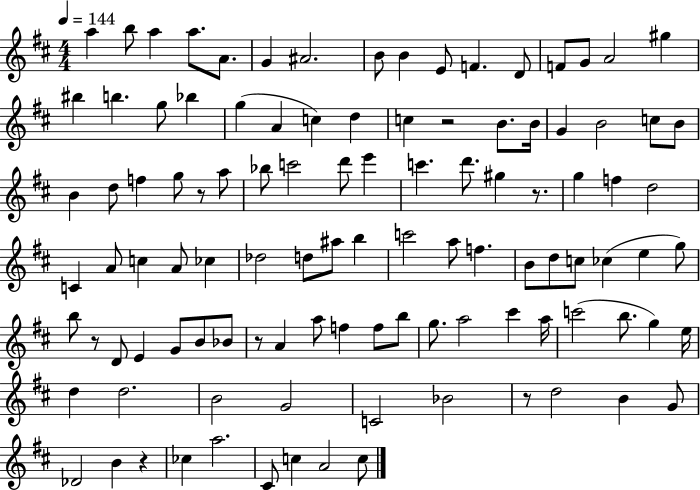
X:1
T:
M:4/4
L:1/8
Q:1/4=144
K:D
a2 b a2 a3/2 A3/2 | G2 ^A6 | B B2 E =F3 D | =F G A4 ^g2 |
^b2 =b3 g _b2 | (g2 A2 =c2) d2 | =c2 z4 B3/2 B/2 | G2 B4 =c B |
B2 d =f2 g z a | _b =c'4 d' e'2 | =c'3 d'3/2 ^g2 z3/2 | g2 =f2 d4 |
=C2 A =c2 A _c2 | _d4 =d ^a b2 | =c'4 a =f3 | B d =c (_c2 e2 g) |
b z D E2 G B _B | z A2 a =f2 =f b | g3/2 a4 c'2 a/2 | (=c'4 b3/2 g2) e/2 |
d2 d6 | B4 G4 | =C4 _B4 | z d4 B2 G |
_D4 B2 z2 | _c2 a6 | C =c2 A4 =c |]